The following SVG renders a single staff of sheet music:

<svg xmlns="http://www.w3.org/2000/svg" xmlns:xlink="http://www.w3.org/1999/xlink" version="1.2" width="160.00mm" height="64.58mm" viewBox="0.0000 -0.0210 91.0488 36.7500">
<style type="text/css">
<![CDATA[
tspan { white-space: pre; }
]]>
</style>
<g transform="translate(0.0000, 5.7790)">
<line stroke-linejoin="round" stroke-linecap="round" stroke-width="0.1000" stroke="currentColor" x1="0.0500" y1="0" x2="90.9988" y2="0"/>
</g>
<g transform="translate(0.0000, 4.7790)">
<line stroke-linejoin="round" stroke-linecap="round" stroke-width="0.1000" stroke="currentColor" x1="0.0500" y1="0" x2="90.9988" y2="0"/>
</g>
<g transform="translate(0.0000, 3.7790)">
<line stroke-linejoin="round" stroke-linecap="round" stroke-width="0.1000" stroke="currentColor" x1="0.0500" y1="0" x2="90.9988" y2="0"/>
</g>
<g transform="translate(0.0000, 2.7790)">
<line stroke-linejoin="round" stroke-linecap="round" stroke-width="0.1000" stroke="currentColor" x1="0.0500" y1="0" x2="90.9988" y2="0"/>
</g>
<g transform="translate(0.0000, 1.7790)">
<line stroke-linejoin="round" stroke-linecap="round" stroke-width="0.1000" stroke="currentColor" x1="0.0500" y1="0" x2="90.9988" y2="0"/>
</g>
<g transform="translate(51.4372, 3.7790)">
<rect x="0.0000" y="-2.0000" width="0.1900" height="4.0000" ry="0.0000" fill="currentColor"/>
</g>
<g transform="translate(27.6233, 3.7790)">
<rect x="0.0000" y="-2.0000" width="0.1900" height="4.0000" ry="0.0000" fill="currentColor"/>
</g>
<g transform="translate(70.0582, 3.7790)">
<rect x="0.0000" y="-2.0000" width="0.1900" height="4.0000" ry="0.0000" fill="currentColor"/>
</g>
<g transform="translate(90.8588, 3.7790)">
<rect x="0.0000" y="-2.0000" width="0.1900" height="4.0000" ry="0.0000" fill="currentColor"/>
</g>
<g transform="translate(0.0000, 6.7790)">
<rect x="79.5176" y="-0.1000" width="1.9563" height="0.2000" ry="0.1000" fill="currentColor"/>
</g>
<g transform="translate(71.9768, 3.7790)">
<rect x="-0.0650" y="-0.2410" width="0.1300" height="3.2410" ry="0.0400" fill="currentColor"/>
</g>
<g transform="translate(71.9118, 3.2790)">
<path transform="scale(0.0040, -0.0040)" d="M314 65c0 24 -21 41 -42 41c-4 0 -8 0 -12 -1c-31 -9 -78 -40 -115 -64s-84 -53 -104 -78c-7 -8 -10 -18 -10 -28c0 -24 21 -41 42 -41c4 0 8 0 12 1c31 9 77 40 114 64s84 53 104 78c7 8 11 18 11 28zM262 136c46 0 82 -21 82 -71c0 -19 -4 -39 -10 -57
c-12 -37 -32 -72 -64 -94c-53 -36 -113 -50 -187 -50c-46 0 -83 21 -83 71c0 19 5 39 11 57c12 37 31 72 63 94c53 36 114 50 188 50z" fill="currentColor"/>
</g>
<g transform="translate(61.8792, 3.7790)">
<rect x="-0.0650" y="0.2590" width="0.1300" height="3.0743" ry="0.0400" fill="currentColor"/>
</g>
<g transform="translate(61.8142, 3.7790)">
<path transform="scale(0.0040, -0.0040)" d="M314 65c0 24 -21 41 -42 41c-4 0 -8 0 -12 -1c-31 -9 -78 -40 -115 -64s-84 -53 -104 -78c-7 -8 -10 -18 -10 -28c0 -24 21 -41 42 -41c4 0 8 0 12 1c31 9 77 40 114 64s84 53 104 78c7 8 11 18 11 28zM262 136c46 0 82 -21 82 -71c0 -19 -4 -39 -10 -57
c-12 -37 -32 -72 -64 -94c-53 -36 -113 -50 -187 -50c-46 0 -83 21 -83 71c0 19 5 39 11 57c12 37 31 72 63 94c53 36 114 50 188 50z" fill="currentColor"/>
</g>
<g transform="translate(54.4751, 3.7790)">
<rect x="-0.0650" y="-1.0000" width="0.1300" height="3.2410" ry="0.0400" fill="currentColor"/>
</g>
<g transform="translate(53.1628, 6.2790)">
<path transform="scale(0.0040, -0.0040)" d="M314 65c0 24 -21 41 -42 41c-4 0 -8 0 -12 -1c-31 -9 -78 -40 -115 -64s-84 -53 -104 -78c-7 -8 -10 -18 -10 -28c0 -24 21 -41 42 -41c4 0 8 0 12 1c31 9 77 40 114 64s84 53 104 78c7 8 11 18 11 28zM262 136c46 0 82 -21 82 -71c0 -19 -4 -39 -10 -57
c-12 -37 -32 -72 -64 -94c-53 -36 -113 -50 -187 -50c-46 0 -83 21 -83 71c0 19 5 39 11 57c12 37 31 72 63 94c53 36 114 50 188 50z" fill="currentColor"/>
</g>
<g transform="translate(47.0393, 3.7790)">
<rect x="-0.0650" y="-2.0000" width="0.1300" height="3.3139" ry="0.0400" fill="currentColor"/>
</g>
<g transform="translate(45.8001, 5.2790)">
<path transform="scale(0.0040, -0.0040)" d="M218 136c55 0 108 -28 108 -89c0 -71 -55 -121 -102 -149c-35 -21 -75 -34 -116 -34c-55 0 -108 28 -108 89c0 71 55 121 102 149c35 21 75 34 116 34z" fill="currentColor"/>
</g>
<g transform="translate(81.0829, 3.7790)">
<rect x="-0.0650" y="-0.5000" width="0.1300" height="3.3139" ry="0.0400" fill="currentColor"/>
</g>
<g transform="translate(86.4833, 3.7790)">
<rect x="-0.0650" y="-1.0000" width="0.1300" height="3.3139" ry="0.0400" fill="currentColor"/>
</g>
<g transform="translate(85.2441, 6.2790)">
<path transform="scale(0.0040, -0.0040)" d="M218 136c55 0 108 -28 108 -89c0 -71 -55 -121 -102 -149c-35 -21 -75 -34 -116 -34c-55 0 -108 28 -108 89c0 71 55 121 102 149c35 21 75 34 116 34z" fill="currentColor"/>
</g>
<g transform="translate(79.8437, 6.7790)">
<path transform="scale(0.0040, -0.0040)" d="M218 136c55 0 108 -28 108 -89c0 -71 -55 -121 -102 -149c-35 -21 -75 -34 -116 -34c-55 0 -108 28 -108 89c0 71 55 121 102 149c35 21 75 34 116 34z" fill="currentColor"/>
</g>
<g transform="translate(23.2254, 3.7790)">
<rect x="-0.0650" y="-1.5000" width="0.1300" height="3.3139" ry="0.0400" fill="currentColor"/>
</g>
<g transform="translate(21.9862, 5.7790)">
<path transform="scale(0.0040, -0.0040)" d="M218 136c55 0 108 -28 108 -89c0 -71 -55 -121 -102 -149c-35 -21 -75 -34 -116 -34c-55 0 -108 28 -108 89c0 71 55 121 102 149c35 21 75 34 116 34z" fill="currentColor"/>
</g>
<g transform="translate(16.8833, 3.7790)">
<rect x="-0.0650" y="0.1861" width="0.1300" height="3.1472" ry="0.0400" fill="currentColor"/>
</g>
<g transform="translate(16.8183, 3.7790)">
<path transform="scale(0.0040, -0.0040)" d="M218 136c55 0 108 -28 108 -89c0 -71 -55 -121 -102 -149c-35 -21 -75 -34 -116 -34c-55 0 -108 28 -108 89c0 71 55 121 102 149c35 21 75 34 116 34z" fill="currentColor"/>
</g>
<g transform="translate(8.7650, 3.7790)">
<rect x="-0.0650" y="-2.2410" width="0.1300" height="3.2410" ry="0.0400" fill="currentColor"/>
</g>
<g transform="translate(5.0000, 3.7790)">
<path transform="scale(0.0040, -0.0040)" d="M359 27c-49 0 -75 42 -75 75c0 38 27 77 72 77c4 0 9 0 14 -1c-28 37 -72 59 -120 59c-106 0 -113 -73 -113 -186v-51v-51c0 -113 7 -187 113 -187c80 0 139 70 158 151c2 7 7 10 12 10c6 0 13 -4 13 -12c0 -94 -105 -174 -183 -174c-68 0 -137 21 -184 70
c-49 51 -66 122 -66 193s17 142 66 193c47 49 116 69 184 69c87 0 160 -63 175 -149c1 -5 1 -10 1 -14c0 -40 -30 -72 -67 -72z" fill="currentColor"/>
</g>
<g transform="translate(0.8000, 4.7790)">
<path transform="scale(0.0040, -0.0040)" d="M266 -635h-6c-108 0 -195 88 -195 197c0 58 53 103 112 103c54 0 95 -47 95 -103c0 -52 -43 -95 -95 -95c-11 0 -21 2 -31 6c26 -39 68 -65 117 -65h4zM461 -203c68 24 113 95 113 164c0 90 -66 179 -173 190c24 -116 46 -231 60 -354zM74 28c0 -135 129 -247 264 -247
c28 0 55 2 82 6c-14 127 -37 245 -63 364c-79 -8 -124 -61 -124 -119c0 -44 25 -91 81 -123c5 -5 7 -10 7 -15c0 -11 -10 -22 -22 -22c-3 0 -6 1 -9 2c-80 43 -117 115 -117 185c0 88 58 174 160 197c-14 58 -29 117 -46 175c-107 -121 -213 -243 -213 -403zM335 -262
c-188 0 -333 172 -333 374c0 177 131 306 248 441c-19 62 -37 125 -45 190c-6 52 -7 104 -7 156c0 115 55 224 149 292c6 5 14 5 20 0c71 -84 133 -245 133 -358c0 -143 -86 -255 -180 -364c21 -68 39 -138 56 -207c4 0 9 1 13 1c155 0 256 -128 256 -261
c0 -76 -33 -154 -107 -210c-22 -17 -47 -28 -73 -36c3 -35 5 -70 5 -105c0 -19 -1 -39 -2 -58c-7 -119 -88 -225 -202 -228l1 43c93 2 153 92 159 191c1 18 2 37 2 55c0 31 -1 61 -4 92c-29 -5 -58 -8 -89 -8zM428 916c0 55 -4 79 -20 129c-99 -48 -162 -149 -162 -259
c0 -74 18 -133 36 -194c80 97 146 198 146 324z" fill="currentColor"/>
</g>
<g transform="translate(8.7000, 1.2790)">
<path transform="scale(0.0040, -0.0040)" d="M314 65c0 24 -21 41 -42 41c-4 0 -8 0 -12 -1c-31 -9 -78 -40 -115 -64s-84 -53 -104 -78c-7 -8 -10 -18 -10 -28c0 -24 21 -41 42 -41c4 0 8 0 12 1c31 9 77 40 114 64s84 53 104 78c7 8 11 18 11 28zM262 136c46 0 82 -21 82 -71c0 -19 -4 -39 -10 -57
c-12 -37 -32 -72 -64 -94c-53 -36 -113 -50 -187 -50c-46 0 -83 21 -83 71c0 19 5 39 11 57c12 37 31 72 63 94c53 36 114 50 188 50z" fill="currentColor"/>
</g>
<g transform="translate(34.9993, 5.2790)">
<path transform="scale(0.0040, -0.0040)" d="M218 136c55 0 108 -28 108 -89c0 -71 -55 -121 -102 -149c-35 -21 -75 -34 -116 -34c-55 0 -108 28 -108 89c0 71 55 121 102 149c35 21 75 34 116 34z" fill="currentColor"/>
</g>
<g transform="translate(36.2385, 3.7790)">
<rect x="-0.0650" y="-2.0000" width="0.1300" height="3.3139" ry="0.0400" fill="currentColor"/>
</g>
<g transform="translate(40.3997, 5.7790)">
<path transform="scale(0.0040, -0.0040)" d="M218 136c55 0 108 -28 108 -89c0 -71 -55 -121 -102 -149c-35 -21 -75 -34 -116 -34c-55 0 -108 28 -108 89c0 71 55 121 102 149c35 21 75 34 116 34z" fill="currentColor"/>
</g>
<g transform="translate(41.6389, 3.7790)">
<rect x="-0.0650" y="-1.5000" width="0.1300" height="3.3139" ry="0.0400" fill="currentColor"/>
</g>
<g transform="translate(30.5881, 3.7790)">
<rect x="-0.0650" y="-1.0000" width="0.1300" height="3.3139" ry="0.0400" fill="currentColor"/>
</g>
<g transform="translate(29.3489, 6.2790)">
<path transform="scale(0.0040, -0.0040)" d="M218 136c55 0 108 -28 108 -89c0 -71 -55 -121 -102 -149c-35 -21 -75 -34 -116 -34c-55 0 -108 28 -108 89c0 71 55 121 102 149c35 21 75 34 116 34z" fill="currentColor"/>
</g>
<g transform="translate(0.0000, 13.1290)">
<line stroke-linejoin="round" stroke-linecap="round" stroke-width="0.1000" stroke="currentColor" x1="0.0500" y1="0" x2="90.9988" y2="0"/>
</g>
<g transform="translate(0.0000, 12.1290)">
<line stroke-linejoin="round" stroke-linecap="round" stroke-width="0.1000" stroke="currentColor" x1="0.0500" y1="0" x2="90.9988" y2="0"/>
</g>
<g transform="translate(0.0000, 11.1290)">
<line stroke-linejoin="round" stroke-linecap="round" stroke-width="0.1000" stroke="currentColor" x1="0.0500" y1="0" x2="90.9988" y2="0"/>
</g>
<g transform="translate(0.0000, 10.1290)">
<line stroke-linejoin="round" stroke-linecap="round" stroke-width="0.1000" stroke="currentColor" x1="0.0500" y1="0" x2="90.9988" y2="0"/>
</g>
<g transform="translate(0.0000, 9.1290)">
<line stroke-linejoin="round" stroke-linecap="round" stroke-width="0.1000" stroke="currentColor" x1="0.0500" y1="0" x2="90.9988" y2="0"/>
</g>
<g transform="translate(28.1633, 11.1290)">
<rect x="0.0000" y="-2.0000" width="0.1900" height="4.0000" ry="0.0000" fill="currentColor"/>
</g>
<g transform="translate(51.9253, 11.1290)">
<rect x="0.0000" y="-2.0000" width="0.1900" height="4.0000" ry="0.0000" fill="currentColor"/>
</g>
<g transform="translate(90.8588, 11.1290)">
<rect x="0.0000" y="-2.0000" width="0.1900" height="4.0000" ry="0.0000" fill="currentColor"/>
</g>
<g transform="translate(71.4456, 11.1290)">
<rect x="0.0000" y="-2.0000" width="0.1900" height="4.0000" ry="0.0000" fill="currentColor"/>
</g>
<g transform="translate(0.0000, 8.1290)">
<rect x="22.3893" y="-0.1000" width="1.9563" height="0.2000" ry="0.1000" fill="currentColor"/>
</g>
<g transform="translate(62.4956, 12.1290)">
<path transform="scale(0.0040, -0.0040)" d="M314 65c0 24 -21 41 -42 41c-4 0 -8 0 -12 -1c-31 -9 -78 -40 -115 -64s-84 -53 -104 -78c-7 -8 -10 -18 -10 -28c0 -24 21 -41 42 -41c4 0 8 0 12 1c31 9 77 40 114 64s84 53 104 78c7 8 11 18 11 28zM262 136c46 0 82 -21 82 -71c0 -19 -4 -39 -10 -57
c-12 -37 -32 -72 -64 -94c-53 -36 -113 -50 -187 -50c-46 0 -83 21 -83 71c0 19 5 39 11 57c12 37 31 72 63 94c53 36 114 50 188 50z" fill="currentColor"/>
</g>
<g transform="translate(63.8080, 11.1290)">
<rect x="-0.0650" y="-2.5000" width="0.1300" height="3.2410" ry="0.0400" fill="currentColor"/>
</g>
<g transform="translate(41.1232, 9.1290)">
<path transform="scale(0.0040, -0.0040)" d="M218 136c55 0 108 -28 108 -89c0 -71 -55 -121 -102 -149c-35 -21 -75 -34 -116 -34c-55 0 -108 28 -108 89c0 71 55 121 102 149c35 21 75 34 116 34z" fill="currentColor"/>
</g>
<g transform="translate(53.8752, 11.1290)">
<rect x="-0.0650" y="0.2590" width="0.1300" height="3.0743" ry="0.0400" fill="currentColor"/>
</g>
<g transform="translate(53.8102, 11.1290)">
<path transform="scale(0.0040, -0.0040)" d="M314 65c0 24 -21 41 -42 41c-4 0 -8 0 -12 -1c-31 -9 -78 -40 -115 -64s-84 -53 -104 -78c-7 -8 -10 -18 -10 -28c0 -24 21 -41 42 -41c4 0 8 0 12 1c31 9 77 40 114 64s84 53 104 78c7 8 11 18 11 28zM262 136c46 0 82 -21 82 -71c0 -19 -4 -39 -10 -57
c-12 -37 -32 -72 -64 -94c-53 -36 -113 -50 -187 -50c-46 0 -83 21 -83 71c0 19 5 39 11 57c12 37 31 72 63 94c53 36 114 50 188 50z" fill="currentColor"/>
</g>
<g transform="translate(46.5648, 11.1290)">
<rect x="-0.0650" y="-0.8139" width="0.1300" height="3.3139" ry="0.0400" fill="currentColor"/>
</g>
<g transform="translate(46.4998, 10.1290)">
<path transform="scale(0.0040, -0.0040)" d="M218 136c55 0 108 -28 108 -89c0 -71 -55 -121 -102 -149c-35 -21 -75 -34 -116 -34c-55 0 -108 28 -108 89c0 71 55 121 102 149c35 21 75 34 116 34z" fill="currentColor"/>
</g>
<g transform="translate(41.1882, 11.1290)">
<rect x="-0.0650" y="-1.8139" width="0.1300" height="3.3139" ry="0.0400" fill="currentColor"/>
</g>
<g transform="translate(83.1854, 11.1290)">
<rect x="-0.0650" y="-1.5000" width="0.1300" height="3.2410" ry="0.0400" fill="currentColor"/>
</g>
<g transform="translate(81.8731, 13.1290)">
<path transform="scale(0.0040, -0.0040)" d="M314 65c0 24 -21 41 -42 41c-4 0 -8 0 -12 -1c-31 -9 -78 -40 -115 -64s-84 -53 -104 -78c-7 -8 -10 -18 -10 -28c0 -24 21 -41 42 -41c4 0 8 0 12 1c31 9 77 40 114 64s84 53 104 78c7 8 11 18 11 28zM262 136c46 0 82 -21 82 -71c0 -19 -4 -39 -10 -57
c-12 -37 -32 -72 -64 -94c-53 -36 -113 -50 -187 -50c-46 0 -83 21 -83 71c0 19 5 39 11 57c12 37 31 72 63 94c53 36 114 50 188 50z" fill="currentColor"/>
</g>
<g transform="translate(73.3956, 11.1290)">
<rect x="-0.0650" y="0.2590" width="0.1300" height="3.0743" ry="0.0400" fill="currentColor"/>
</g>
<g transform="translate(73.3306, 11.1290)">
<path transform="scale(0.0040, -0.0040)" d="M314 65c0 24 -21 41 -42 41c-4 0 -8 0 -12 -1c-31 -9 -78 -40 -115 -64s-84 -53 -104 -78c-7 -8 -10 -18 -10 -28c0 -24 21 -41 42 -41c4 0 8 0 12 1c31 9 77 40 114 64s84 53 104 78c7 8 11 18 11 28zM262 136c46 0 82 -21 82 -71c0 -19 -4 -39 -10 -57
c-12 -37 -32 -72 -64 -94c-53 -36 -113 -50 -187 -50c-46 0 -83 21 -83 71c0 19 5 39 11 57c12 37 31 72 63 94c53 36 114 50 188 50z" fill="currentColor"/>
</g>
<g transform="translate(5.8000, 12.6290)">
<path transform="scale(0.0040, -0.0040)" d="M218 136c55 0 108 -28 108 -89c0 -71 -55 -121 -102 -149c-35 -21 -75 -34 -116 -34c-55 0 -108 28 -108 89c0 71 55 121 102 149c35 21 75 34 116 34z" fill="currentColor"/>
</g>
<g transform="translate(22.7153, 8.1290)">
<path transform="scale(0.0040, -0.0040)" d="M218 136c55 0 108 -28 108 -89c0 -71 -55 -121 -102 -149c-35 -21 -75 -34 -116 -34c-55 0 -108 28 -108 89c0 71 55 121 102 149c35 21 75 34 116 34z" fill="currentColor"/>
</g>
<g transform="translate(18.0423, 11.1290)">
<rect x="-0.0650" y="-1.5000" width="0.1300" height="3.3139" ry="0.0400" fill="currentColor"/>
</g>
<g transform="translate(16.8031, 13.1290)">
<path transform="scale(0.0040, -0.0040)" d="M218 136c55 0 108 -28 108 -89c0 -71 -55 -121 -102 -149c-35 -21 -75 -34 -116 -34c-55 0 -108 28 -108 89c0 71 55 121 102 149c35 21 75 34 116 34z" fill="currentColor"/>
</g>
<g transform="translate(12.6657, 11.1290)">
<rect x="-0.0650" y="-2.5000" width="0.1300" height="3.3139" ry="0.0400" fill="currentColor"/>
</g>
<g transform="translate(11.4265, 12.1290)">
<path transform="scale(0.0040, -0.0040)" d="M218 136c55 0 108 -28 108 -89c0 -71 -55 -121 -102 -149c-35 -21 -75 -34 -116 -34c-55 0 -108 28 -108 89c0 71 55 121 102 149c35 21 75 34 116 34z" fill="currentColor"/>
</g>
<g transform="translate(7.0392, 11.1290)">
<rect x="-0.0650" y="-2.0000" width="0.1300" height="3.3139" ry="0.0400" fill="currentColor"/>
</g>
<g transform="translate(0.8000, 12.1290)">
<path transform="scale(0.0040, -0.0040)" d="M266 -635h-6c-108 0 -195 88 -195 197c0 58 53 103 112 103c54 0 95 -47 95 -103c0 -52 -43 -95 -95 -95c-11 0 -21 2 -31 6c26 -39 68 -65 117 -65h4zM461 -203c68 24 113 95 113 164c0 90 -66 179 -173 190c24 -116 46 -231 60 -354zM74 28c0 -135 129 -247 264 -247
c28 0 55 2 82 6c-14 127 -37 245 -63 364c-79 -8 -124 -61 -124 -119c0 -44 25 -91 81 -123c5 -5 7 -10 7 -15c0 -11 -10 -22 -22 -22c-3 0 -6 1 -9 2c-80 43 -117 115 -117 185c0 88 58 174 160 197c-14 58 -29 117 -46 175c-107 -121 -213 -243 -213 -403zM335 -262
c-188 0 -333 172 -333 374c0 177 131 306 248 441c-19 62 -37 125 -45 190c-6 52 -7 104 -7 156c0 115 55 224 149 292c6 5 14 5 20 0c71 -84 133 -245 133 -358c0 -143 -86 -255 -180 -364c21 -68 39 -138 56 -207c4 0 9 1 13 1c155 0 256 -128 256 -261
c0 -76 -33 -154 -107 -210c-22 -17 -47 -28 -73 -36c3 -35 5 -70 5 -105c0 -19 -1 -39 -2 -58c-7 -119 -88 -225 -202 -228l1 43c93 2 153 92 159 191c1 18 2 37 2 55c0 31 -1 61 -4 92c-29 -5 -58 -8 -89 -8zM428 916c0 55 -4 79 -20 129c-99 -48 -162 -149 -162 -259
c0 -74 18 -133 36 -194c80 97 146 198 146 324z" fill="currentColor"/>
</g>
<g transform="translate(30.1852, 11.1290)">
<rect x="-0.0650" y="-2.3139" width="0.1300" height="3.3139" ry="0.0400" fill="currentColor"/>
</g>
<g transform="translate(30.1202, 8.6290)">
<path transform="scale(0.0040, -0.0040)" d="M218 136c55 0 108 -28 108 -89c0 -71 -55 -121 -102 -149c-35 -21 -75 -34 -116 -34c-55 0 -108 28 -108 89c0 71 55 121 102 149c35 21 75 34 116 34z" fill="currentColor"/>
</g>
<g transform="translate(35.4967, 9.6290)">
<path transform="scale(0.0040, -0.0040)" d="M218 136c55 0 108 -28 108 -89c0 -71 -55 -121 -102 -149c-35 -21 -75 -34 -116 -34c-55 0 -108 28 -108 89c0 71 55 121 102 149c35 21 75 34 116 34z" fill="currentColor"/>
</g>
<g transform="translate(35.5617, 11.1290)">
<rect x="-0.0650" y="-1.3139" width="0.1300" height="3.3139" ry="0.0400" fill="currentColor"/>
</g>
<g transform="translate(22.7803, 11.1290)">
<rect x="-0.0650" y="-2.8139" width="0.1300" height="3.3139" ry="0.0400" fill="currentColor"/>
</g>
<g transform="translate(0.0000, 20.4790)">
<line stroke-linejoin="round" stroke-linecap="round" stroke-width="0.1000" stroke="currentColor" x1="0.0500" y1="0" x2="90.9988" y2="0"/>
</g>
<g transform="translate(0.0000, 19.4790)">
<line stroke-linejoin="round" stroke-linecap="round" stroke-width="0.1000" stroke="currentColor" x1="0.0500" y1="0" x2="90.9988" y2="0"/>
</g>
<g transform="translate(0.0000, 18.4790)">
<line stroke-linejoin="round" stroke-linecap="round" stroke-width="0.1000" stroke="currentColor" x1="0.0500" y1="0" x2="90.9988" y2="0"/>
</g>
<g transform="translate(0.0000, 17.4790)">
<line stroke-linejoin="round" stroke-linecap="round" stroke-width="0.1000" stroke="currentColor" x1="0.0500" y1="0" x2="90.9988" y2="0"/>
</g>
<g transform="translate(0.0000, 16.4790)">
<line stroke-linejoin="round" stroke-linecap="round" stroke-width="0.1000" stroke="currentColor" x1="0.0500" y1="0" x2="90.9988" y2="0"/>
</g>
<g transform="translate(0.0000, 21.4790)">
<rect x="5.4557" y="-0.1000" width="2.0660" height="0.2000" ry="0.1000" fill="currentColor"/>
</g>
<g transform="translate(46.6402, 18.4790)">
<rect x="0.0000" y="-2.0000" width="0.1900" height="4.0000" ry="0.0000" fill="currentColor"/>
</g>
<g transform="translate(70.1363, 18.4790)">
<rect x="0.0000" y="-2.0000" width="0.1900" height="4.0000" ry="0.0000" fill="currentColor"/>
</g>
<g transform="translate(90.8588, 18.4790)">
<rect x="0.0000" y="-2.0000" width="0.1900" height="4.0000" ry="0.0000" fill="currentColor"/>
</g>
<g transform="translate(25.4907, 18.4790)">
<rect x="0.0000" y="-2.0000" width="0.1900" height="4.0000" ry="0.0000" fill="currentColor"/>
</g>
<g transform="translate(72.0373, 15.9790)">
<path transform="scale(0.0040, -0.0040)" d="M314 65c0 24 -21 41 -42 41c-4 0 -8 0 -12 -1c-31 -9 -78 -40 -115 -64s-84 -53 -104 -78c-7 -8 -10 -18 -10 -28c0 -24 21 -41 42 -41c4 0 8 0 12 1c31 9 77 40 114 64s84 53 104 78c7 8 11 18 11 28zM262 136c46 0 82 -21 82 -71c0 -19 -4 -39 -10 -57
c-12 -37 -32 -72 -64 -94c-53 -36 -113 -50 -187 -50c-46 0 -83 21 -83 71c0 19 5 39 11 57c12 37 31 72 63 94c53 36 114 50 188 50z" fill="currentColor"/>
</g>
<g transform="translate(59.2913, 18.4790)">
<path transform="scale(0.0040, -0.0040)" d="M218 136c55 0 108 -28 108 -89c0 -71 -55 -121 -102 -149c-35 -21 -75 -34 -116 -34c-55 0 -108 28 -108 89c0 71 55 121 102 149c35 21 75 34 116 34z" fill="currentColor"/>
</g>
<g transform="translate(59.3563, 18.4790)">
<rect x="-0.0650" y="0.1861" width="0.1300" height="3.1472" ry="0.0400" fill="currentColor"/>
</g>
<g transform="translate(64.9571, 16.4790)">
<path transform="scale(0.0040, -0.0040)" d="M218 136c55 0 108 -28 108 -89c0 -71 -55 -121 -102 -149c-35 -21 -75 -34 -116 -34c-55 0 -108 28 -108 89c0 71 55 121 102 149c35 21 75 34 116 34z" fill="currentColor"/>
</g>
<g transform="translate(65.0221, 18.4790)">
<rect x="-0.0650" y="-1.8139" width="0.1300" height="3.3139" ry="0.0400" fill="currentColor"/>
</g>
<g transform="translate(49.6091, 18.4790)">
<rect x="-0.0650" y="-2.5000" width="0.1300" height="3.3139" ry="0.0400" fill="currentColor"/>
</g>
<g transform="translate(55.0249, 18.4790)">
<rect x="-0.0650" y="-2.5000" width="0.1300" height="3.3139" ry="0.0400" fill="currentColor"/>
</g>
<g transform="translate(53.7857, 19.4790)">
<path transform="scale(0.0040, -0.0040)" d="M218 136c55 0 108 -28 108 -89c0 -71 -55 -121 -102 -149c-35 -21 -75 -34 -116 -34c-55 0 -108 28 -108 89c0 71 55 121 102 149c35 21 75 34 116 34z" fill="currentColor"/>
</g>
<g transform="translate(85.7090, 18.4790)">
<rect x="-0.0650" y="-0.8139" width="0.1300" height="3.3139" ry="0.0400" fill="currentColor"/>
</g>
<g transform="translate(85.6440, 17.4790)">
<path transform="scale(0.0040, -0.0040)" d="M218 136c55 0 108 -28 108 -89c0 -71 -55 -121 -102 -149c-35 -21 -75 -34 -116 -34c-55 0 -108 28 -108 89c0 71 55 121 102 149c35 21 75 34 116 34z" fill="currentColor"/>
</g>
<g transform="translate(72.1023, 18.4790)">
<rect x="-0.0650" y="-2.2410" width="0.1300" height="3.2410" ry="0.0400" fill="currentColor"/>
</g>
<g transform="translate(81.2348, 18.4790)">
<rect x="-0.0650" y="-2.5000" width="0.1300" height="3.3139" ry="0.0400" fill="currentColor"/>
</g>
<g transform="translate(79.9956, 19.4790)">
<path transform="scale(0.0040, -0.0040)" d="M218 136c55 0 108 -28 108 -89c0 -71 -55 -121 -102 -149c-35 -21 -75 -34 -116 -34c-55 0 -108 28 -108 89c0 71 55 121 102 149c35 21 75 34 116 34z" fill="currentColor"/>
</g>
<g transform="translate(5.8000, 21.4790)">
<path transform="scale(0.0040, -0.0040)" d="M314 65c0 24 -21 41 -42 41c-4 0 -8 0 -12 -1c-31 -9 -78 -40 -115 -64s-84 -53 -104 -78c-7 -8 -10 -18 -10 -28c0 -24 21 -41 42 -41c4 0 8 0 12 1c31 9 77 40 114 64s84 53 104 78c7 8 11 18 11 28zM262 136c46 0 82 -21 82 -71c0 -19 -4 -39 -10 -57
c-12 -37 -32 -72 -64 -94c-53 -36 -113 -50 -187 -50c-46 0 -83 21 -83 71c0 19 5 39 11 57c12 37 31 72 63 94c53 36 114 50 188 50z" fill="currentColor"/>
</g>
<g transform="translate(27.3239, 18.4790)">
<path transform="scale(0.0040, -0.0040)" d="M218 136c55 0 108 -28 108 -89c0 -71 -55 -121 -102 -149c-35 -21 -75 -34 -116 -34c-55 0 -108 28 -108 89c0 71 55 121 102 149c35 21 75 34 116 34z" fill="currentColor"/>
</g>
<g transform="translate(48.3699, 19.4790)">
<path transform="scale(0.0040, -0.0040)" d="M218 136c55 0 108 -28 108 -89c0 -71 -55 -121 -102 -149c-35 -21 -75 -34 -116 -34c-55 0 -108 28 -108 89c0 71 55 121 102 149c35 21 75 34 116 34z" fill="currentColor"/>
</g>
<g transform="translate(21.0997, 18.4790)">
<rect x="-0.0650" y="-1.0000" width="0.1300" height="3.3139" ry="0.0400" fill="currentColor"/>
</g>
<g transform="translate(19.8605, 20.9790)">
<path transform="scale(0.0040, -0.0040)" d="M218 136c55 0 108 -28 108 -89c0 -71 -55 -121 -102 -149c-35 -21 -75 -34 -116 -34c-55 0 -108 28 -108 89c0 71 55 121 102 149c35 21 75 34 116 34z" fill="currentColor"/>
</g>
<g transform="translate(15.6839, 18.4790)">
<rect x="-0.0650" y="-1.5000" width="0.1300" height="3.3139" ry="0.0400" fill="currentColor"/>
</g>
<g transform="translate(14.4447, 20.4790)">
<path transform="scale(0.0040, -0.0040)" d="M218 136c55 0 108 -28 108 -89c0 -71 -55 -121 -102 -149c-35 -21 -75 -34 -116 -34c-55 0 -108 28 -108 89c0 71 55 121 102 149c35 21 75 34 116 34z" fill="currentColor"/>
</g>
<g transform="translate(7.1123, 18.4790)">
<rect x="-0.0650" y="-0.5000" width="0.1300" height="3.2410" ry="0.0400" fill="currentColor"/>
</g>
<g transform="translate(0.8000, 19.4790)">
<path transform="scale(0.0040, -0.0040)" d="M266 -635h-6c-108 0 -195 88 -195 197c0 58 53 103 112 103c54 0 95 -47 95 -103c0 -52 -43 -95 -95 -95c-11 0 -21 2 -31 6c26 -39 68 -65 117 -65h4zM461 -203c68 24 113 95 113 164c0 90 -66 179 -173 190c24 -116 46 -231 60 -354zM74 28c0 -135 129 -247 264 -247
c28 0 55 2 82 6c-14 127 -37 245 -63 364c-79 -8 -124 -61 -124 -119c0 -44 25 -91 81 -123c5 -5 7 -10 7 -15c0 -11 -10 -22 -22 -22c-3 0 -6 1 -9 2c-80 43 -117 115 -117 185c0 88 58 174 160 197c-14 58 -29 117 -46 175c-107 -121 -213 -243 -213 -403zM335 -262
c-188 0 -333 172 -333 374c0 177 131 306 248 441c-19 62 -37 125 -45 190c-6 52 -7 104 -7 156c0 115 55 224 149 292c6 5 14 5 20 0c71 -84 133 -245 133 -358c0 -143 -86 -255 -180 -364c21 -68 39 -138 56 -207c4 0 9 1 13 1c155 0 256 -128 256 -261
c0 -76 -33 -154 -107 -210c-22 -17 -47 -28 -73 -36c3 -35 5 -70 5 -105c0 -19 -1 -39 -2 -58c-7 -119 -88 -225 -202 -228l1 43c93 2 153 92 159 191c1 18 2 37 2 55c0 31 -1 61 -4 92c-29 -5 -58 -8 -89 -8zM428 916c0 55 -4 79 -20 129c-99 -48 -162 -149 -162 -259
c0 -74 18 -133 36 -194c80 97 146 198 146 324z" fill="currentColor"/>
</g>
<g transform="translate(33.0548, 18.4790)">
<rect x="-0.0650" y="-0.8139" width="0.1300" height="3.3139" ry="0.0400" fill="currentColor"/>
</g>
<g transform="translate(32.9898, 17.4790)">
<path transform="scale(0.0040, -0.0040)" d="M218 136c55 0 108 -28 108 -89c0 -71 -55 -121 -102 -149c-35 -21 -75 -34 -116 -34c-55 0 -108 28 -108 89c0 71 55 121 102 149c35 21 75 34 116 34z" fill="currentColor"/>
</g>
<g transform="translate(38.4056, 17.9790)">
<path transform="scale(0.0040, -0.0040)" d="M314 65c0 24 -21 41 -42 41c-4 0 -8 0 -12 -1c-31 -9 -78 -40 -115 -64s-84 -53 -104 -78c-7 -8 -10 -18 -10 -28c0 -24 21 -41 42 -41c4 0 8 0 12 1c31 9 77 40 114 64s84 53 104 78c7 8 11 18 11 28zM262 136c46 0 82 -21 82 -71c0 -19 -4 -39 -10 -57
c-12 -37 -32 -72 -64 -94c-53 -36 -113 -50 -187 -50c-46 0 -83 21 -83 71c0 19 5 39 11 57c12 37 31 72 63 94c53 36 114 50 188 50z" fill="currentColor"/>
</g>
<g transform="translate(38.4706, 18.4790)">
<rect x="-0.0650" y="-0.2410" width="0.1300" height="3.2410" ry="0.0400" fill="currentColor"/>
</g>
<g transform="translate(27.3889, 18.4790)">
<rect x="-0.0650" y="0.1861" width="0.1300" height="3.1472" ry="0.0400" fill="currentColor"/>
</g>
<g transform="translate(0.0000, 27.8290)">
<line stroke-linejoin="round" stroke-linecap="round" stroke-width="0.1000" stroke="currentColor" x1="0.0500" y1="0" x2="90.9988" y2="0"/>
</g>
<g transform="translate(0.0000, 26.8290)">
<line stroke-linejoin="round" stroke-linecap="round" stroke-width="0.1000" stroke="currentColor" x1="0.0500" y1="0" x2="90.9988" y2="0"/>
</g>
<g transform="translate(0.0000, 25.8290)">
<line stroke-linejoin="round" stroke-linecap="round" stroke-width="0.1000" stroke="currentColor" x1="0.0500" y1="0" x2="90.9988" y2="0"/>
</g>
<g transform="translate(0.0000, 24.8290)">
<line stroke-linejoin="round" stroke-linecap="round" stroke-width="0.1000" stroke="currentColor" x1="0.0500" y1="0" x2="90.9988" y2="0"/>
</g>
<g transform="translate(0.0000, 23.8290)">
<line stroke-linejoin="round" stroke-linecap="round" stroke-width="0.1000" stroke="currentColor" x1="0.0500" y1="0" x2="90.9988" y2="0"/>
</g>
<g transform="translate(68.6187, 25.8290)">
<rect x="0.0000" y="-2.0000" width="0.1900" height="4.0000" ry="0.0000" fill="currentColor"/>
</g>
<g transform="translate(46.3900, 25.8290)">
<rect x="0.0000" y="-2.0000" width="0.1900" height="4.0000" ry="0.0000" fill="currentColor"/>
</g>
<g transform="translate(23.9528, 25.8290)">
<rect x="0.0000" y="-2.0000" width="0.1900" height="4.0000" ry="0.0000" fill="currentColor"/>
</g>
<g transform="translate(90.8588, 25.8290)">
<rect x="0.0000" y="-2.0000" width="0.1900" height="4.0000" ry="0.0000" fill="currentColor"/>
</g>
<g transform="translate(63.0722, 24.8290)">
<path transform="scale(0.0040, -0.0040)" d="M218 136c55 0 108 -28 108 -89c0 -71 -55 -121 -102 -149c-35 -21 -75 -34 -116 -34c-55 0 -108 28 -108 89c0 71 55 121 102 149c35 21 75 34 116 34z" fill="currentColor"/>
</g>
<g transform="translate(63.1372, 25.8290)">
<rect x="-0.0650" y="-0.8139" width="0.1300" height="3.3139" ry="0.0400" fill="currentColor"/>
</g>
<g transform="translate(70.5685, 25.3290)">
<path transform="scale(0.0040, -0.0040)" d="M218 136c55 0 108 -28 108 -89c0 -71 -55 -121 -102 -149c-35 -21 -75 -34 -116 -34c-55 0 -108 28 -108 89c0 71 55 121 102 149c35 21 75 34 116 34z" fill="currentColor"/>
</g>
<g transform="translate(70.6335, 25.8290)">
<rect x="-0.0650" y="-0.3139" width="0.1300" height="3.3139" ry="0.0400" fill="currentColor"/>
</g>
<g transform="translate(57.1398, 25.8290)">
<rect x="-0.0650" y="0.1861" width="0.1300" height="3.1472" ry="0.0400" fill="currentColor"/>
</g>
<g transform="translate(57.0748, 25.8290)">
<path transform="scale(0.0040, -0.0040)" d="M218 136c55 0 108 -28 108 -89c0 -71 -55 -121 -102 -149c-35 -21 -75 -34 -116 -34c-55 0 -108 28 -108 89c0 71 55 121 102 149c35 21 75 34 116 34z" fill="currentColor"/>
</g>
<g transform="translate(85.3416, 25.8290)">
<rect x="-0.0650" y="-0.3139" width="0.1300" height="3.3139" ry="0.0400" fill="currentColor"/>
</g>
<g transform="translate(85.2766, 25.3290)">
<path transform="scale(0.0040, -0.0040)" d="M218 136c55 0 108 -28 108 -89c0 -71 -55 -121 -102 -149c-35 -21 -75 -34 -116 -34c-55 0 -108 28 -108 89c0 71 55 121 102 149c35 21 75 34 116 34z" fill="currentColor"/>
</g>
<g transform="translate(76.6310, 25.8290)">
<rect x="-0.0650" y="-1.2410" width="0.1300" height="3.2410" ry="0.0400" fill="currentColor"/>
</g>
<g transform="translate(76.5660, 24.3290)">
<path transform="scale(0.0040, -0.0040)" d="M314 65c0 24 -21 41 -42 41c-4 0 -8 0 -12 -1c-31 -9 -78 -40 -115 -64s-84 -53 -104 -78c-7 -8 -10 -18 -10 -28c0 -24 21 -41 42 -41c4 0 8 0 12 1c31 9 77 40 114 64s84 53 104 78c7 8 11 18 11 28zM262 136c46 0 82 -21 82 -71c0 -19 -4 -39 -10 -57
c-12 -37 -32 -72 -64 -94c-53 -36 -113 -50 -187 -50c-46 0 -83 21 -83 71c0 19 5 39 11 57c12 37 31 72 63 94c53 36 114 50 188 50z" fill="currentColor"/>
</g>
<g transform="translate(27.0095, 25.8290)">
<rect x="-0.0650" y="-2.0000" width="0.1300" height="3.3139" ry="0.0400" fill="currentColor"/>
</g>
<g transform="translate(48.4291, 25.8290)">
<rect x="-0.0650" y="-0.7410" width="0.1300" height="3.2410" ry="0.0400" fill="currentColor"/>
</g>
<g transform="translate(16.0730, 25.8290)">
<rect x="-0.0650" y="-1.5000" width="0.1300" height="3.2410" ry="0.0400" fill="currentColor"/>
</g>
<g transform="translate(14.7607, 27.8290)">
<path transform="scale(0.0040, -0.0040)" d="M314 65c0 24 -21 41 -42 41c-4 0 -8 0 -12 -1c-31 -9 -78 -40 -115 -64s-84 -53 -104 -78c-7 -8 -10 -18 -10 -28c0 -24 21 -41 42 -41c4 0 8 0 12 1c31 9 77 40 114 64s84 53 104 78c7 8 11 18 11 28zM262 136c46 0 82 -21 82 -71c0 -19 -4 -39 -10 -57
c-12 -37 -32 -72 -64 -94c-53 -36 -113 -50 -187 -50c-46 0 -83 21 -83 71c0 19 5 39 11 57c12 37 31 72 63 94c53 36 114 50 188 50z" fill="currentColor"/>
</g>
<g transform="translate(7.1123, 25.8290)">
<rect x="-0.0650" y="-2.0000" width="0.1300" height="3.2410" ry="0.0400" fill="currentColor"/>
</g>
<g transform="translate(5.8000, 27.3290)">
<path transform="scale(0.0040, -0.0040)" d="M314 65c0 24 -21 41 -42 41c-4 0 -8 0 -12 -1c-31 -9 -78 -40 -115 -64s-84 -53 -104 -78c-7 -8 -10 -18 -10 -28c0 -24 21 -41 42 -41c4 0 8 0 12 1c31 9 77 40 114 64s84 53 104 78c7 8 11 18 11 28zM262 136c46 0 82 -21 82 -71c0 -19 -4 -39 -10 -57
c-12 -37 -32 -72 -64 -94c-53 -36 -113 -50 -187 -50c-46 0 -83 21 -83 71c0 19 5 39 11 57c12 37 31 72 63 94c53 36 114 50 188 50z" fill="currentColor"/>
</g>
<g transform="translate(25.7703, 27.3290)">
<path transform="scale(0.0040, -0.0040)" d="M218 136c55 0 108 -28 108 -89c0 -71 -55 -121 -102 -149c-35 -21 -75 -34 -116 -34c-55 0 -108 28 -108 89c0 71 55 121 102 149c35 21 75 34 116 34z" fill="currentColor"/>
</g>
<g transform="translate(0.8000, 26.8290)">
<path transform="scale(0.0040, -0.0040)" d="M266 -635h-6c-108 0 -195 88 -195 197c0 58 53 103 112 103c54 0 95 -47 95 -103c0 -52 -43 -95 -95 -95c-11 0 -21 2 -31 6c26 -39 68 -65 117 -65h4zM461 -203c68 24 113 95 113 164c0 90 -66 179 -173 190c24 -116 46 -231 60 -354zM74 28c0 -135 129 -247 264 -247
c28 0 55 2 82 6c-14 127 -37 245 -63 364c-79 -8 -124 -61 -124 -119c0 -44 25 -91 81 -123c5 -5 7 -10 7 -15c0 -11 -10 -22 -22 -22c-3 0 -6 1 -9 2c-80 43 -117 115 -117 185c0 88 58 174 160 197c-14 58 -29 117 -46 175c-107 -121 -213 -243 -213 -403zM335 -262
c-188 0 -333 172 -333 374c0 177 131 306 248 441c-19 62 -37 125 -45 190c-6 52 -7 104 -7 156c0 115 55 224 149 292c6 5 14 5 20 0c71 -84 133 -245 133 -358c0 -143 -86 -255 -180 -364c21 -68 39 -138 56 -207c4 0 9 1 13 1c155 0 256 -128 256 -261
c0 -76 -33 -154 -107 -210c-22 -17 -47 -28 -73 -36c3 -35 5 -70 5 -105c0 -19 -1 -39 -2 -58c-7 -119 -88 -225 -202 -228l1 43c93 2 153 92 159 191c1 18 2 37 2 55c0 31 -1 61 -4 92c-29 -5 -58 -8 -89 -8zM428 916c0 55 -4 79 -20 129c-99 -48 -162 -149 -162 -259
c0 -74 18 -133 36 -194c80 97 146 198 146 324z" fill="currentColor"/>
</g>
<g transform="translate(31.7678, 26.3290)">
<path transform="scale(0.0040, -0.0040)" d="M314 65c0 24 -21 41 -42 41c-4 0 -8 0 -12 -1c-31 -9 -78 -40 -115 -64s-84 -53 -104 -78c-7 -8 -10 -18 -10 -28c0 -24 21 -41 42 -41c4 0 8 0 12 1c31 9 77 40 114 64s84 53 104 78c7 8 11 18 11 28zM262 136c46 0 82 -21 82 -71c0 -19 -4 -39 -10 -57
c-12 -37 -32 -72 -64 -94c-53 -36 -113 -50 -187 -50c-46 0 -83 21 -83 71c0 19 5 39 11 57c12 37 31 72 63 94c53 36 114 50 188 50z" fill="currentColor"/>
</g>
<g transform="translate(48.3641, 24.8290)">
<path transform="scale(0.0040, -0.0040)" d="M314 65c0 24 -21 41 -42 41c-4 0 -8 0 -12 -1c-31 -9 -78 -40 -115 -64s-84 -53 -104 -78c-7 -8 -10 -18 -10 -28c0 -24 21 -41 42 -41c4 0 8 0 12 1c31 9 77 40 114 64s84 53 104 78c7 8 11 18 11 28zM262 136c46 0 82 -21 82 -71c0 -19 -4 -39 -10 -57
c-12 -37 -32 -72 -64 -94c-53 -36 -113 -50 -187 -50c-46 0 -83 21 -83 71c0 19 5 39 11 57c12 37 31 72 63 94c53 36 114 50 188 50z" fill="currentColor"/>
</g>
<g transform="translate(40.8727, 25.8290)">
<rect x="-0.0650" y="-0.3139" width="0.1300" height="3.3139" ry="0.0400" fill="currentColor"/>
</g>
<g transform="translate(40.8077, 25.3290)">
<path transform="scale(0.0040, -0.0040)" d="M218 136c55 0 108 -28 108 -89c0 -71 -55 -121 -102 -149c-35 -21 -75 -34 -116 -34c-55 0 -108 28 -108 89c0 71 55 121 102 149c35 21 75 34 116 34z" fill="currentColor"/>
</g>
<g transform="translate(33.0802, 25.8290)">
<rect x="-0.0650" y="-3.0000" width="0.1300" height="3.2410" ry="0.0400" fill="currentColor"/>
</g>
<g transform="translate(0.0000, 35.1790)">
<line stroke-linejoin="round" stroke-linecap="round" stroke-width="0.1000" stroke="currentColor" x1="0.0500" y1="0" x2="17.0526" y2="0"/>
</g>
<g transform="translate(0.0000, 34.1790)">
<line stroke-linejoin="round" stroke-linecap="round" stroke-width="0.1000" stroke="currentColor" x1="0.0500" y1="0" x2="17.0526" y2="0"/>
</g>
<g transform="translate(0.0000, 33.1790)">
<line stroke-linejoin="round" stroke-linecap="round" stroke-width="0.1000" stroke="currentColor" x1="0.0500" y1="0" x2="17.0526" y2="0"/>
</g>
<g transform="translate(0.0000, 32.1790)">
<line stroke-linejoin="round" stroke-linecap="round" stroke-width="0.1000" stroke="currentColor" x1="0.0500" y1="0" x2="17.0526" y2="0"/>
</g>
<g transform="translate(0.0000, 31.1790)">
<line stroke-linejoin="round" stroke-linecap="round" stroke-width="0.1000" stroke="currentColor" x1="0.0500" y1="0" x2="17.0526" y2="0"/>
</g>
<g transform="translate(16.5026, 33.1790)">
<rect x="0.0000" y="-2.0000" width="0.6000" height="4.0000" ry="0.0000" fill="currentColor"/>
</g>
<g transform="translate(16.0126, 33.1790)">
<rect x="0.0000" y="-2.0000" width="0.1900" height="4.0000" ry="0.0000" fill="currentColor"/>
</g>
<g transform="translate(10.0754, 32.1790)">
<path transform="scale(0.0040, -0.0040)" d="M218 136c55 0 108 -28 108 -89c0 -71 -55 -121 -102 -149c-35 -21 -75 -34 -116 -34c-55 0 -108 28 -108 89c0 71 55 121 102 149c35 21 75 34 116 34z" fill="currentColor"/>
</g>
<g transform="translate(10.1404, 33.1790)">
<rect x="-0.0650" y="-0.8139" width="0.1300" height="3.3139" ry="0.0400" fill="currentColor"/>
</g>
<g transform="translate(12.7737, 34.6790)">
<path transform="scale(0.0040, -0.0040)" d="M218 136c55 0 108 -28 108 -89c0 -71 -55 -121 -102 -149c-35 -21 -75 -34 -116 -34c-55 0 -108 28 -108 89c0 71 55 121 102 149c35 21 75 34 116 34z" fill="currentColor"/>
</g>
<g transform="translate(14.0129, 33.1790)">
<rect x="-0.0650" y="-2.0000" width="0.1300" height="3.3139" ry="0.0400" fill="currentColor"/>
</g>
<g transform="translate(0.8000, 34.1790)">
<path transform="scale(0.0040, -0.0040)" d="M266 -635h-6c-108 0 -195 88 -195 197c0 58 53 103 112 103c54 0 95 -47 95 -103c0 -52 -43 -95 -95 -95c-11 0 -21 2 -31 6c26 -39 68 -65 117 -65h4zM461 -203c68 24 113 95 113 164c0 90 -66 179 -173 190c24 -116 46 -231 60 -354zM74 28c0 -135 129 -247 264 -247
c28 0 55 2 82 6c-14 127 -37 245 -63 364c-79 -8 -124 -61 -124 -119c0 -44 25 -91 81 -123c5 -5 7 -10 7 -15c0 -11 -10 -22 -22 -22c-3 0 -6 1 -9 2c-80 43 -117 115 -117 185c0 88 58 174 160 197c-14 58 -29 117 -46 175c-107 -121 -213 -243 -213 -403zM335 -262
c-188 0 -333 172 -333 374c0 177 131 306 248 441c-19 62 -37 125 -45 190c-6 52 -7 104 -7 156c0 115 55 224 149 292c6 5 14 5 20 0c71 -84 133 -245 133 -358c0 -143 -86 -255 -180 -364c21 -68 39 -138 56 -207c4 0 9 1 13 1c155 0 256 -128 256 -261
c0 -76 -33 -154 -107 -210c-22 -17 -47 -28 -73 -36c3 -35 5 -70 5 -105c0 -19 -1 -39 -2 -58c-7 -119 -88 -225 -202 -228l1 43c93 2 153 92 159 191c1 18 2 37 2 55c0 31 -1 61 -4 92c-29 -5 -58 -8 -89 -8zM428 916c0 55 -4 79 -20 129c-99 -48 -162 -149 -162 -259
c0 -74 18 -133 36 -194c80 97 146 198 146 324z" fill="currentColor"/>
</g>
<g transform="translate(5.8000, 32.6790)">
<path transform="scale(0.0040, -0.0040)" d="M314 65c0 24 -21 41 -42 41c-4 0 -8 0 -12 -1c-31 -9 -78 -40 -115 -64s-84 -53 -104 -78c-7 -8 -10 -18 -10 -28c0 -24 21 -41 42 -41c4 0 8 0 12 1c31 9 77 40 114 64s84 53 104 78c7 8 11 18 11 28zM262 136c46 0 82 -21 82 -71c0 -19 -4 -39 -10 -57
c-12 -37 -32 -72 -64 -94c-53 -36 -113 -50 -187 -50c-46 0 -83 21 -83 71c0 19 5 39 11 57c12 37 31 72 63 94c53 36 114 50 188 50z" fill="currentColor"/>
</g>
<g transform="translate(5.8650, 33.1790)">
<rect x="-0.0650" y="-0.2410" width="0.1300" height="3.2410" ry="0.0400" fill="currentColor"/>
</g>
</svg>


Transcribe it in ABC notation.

X:1
T:
M:C
L:1/8
K:C
g4 B2 E2 | D2 F2 E2 F2 | D4 B4 | c4 C2 D2 |
F2 G2 E2 a2 | g2 e2 f2 d2 | B4 G4 | B4 E4 |
C4 E2 D2 | B2 d2 c4 | G2 G2 B2 f2 | g4 G2 d2 |
F4 E4 | F2 A4 c2 | d4 B2 d2 | c2 e4 c2 |
c4 d2 F2 |]